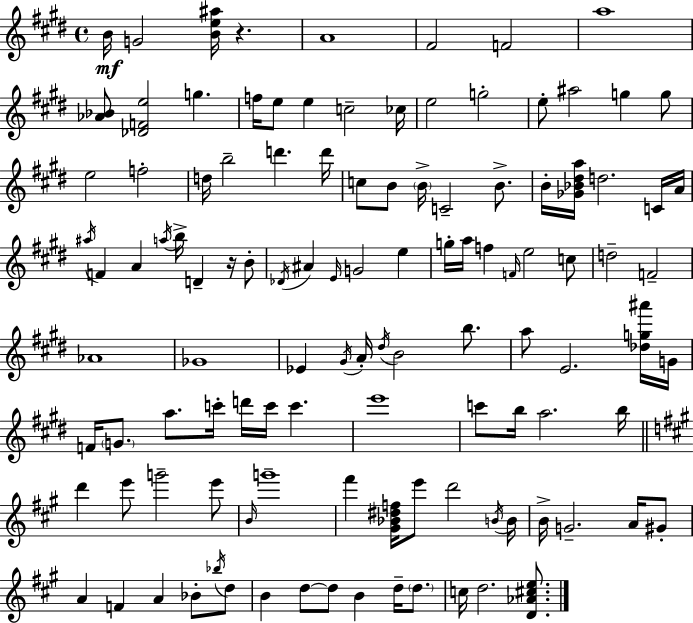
B4/s G4/h [B4,E5,A#5]/s R/q. A4/w F#4/h F4/h A5/w [Ab4,Bb4]/e [Db4,F4,E5]/h G5/q. F5/s E5/e E5/q C5/h Cb5/s E5/h G5/h E5/e A#5/h G5/q G5/e E5/h F5/h D5/s B5/h D6/q. D6/s C5/e B4/e B4/s C4/h B4/e. B4/s [Gb4,Bb4,D#5,A5]/s D5/h. C4/s A4/s {A#5/s} F4/q A4/q {A5/s} B5/s D4/q R/s B4/e {Db4/s} A#4/q {E4/s} G4/h E5/q G5/s A5/s F5/q {F4/s} E5/h C5/e D5/h F4/h Ab4/w Gb4/w Eb4/q {G#4/s} A4/s {D#5/s} B4/h B5/e. A5/e E4/h. [Db5,G5,A#6]/s G4/s F4/s G4/e. A5/e. C6/s D6/s C6/s C6/q. E6/w C6/e B5/s A5/h. B5/s D6/q E6/e G6/h E6/e {B4/s} G6/w F#6/q [G#4,Bb4,D#5,F5]/s E6/e D6/h {B4/s} B4/s B4/s G4/h. A4/s G#4/e A4/q F4/q A4/q Bb4/e {Bb5/s} D5/e B4/q D5/e D5/e B4/q D5/s D5/e. C5/s D5/h. [D4,Ab4,C#5,E5]/e.